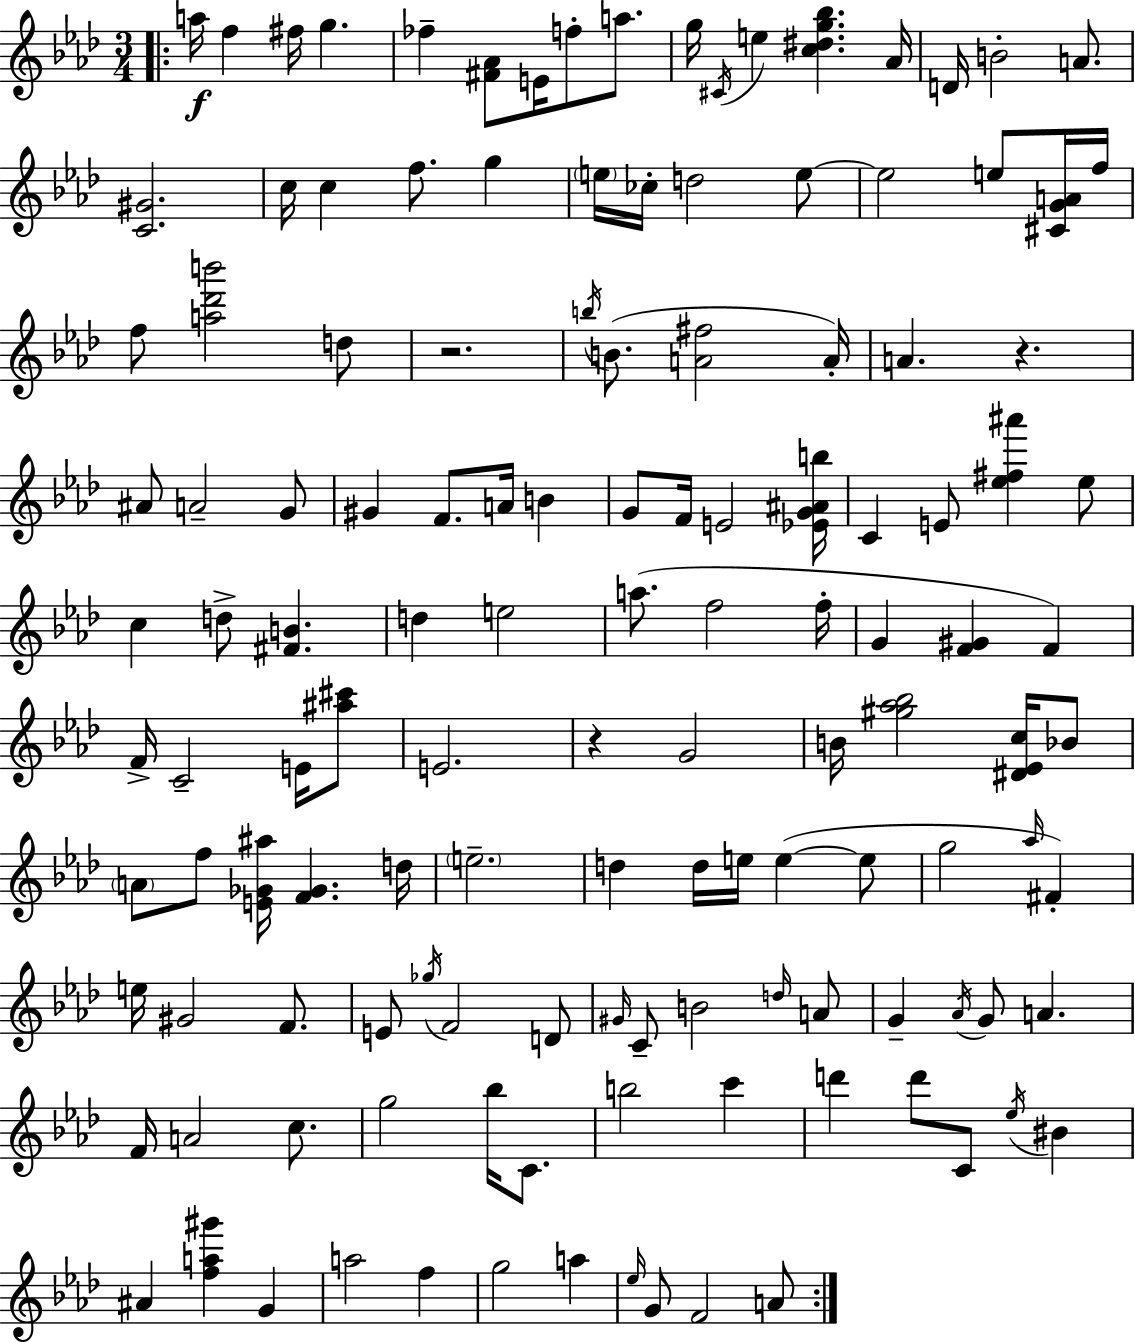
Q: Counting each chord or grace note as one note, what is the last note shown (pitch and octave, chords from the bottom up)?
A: A4